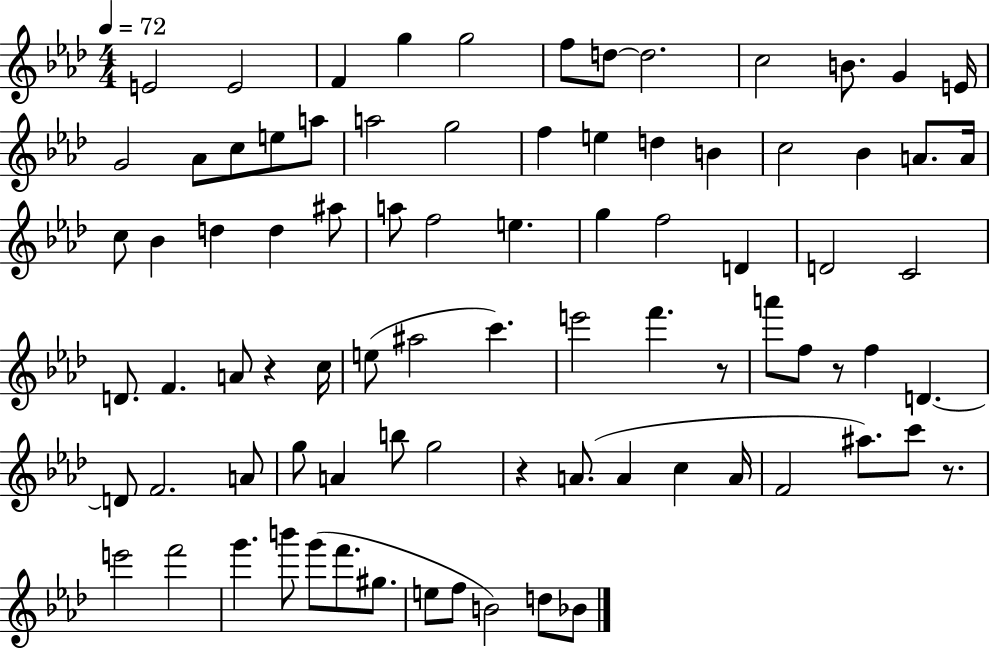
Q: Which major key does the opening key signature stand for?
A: Ab major